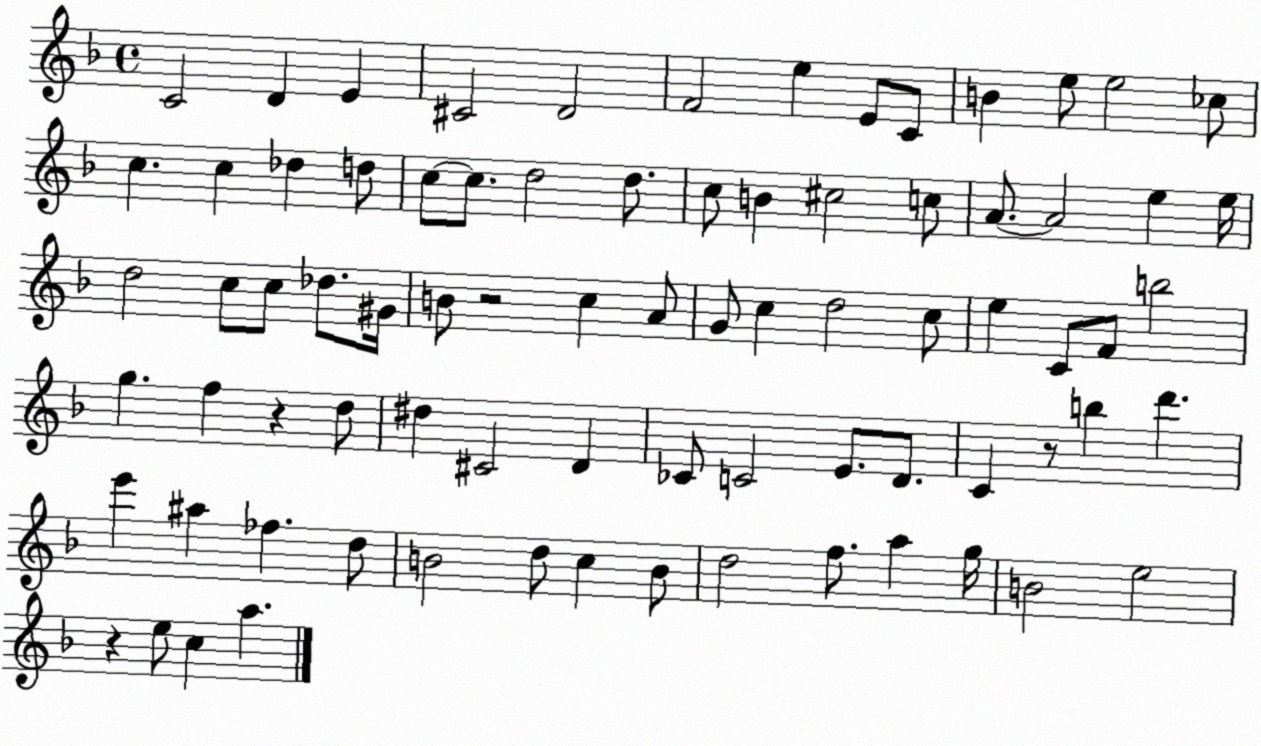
X:1
T:
M:C
L:1/8
K:F
C4 D2 E2 | ^C4 D4 | F4 e2 E C | =B2 e e4 _c |
c3 c2 _d2 =d | c- c3/2 d4 d3/2 | c =B2 ^c4 =c | A3/2- A4 e2 e/2 |
d4 c c _d3/2 ^G/2 | =B z4 c2 A | G c2 d4 c | e2 C F =b4 |
g3 f2 z2 d | ^d2 ^C4 =D2 | _C =C4 E3/2 D3/2 | C2 z =b2 d'3 |
e'2 ^a2 _f3 d | =B4 d c2 =B | d4 f3/2 a2 g/2 | =B4 e4 |
z2 e c2 a3 |]